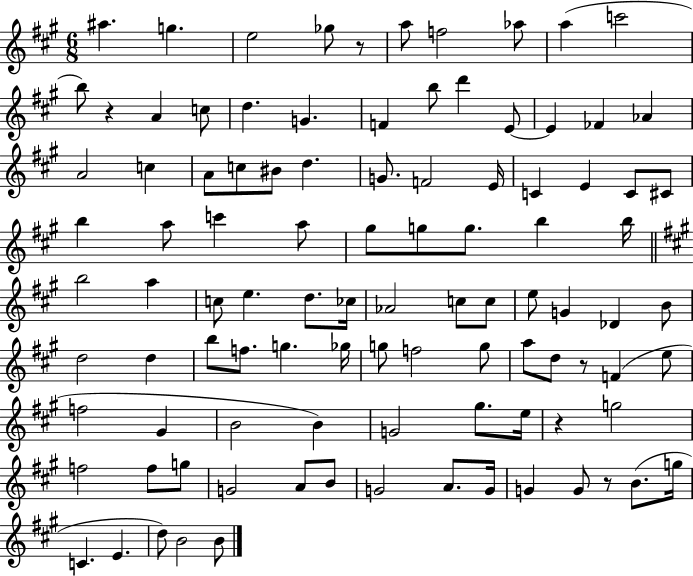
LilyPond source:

{
  \clef treble
  \numericTimeSignature
  \time 6/8
  \key a \major
  ais''4. g''4. | e''2 ges''8 r8 | a''8 f''2 aes''8 | a''4( c'''2 | \break b''8) r4 a'4 c''8 | d''4. g'4. | f'4 b''8 d'''4 e'8~ | e'4 fes'4 aes'4 | \break a'2 c''4 | a'8 c''8 bis'8 d''4. | g'8. f'2 e'16 | c'4 e'4 c'8 cis'8 | \break b''4 a''8 c'''4 a''8 | gis''8 g''8 g''8. b''4 b''16 | \bar "||" \break \key a \major b''2 a''4 | c''8 e''4. d''8. ces''16 | aes'2 c''8 c''8 | e''8 g'4 des'4 b'8 | \break d''2 d''4 | b''8 f''8. g''4. ges''16 | g''8 f''2 g''8 | a''8 d''8 r8 f'4( e''8 | \break f''2 gis'4 | b'2 b'4) | g'2 gis''8. e''16 | r4 g''2 | \break f''2 f''8 g''8 | g'2 a'8 b'8 | g'2 a'8. g'16 | g'4 g'8 r8 b'8.( g''16 | \break c'4. e'4. | d''8) b'2 b'8 | \bar "|."
}